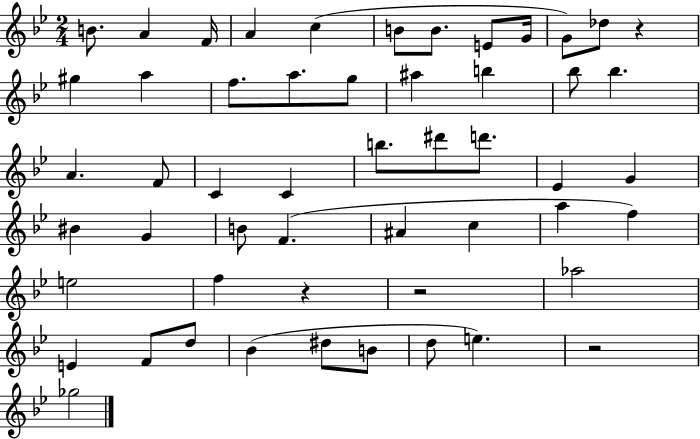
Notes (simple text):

B4/e. A4/q F4/s A4/q C5/q B4/e B4/e. E4/e G4/s G4/e Db5/e R/q G#5/q A5/q F5/e. A5/e. G5/e A#5/q B5/q Bb5/e Bb5/q. A4/q. F4/e C4/q C4/q B5/e. D#6/e D6/e. Eb4/q G4/q B#4/q G4/q B4/e F4/q. A#4/q C5/q A5/q F5/q E5/h F5/q R/q R/h Ab5/h E4/q F4/e D5/e Bb4/q D#5/e B4/e D5/e E5/q. R/h Gb5/h